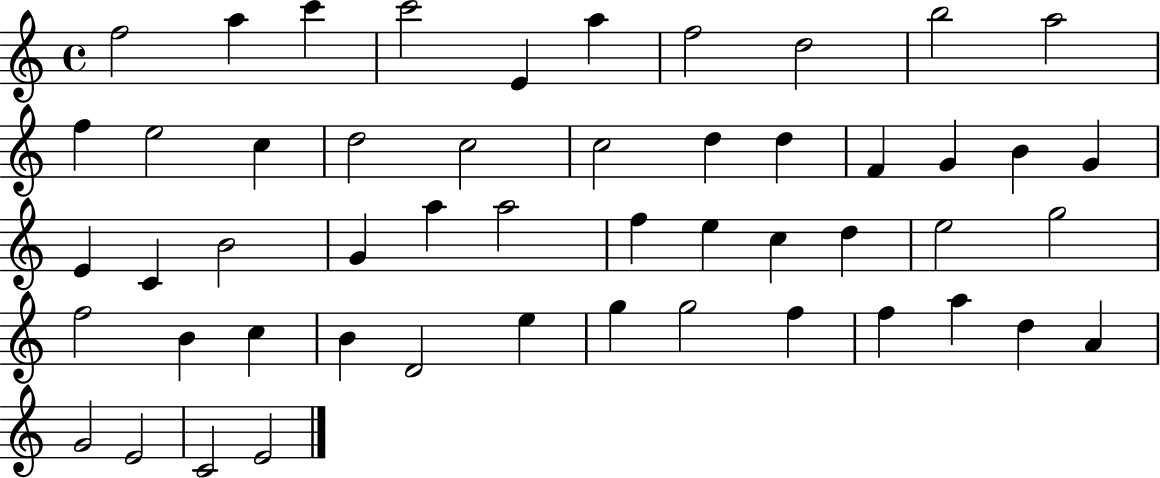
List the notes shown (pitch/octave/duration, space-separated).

F5/h A5/q C6/q C6/h E4/q A5/q F5/h D5/h B5/h A5/h F5/q E5/h C5/q D5/h C5/h C5/h D5/q D5/q F4/q G4/q B4/q G4/q E4/q C4/q B4/h G4/q A5/q A5/h F5/q E5/q C5/q D5/q E5/h G5/h F5/h B4/q C5/q B4/q D4/h E5/q G5/q G5/h F5/q F5/q A5/q D5/q A4/q G4/h E4/h C4/h E4/h